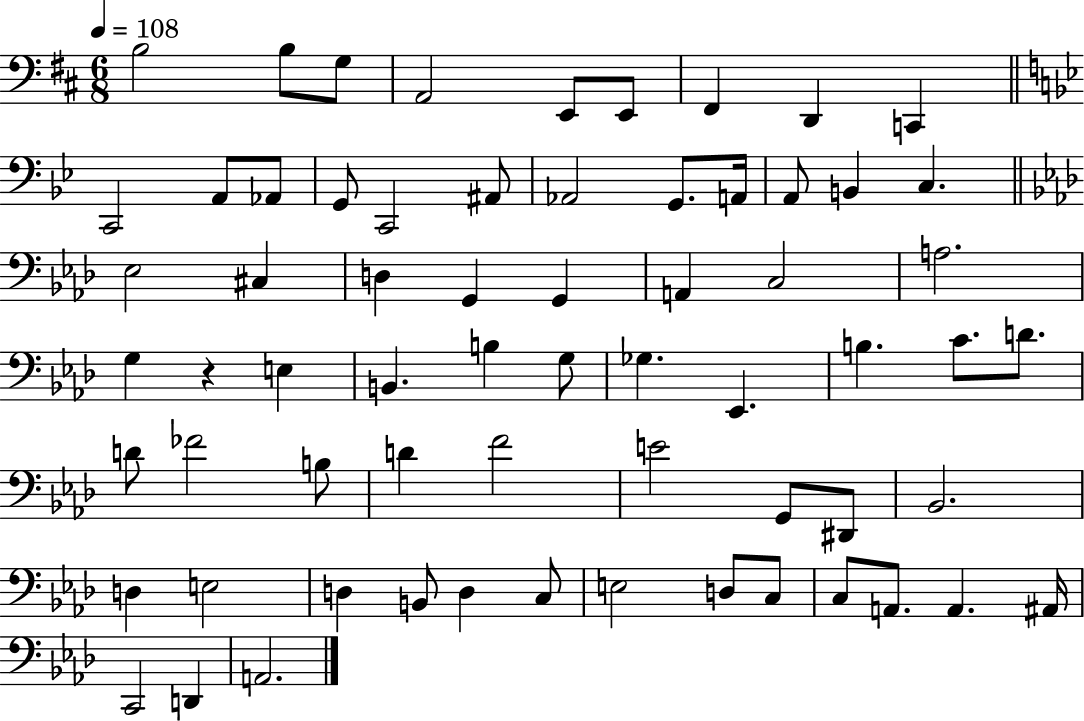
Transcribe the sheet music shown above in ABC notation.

X:1
T:
M:6/8
L:1/8
Q:1/4=108
K:D clef=bass
B,4 B, G, | A,,4 E,, E,, | F,,2 D,,2 =C,,2 ||
K:Bb clef=bass
C,,4 A,, _A,, | G,, C,,4 ^A,, | _A,,4 G,,3/2 =A,,/2 | A,, =B,,2 C,3 ||
K:Fm clef=bass
E,4 ^C,2 | =D,2 G,,2 G,,2 | =A,,2 C,4 | =A,6 |
G,2 z2 =E,2 | =B,,3 =B,2 G, | _G,3 E,,3 | =B,3 C3/2 =D3/2 |
=D _F4 =B, | =D2 F4 | =E4 G,, ^D,, | B,,6 |
=D,2 =E,4 | =D,2 =B,, =D,2 C, | =E,4 =D, C, | C, =A,,3/2 =A,,3 ^A,,/2 |
C,,4 =D,,2 | =A,,6 |]